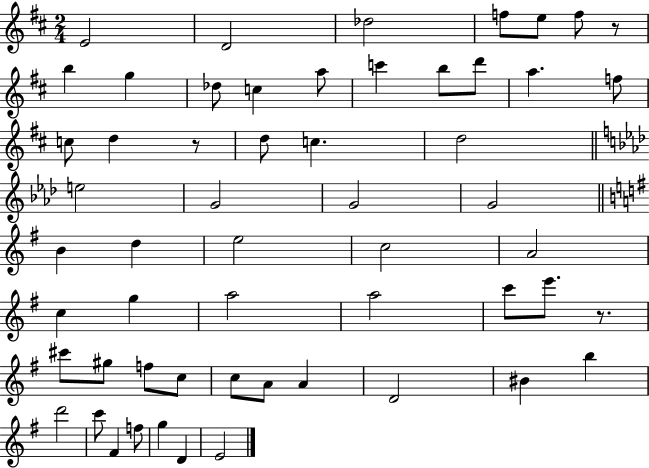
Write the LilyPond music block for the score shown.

{
  \clef treble
  \numericTimeSignature
  \time 2/4
  \key d \major
  e'2 | d'2 | des''2 | f''8 e''8 f''8 r8 | \break b''4 g''4 | des''8 c''4 a''8 | c'''4 b''8 d'''8 | a''4. f''8 | \break c''8 d''4 r8 | d''8 c''4. | d''2 | \bar "||" \break \key aes \major e''2 | g'2 | g'2 | g'2 | \break \bar "||" \break \key g \major b'4 d''4 | e''2 | c''2 | a'2 | \break c''4 g''4 | a''2 | a''2 | c'''8 e'''8. r8. | \break cis'''8 gis''8 f''8 c''8 | c''8 a'8 a'4 | d'2 | bis'4 b''4 | \break d'''2 | c'''8 fis'4 f''8 | g''4 d'4 | e'2 | \break \bar "|."
}